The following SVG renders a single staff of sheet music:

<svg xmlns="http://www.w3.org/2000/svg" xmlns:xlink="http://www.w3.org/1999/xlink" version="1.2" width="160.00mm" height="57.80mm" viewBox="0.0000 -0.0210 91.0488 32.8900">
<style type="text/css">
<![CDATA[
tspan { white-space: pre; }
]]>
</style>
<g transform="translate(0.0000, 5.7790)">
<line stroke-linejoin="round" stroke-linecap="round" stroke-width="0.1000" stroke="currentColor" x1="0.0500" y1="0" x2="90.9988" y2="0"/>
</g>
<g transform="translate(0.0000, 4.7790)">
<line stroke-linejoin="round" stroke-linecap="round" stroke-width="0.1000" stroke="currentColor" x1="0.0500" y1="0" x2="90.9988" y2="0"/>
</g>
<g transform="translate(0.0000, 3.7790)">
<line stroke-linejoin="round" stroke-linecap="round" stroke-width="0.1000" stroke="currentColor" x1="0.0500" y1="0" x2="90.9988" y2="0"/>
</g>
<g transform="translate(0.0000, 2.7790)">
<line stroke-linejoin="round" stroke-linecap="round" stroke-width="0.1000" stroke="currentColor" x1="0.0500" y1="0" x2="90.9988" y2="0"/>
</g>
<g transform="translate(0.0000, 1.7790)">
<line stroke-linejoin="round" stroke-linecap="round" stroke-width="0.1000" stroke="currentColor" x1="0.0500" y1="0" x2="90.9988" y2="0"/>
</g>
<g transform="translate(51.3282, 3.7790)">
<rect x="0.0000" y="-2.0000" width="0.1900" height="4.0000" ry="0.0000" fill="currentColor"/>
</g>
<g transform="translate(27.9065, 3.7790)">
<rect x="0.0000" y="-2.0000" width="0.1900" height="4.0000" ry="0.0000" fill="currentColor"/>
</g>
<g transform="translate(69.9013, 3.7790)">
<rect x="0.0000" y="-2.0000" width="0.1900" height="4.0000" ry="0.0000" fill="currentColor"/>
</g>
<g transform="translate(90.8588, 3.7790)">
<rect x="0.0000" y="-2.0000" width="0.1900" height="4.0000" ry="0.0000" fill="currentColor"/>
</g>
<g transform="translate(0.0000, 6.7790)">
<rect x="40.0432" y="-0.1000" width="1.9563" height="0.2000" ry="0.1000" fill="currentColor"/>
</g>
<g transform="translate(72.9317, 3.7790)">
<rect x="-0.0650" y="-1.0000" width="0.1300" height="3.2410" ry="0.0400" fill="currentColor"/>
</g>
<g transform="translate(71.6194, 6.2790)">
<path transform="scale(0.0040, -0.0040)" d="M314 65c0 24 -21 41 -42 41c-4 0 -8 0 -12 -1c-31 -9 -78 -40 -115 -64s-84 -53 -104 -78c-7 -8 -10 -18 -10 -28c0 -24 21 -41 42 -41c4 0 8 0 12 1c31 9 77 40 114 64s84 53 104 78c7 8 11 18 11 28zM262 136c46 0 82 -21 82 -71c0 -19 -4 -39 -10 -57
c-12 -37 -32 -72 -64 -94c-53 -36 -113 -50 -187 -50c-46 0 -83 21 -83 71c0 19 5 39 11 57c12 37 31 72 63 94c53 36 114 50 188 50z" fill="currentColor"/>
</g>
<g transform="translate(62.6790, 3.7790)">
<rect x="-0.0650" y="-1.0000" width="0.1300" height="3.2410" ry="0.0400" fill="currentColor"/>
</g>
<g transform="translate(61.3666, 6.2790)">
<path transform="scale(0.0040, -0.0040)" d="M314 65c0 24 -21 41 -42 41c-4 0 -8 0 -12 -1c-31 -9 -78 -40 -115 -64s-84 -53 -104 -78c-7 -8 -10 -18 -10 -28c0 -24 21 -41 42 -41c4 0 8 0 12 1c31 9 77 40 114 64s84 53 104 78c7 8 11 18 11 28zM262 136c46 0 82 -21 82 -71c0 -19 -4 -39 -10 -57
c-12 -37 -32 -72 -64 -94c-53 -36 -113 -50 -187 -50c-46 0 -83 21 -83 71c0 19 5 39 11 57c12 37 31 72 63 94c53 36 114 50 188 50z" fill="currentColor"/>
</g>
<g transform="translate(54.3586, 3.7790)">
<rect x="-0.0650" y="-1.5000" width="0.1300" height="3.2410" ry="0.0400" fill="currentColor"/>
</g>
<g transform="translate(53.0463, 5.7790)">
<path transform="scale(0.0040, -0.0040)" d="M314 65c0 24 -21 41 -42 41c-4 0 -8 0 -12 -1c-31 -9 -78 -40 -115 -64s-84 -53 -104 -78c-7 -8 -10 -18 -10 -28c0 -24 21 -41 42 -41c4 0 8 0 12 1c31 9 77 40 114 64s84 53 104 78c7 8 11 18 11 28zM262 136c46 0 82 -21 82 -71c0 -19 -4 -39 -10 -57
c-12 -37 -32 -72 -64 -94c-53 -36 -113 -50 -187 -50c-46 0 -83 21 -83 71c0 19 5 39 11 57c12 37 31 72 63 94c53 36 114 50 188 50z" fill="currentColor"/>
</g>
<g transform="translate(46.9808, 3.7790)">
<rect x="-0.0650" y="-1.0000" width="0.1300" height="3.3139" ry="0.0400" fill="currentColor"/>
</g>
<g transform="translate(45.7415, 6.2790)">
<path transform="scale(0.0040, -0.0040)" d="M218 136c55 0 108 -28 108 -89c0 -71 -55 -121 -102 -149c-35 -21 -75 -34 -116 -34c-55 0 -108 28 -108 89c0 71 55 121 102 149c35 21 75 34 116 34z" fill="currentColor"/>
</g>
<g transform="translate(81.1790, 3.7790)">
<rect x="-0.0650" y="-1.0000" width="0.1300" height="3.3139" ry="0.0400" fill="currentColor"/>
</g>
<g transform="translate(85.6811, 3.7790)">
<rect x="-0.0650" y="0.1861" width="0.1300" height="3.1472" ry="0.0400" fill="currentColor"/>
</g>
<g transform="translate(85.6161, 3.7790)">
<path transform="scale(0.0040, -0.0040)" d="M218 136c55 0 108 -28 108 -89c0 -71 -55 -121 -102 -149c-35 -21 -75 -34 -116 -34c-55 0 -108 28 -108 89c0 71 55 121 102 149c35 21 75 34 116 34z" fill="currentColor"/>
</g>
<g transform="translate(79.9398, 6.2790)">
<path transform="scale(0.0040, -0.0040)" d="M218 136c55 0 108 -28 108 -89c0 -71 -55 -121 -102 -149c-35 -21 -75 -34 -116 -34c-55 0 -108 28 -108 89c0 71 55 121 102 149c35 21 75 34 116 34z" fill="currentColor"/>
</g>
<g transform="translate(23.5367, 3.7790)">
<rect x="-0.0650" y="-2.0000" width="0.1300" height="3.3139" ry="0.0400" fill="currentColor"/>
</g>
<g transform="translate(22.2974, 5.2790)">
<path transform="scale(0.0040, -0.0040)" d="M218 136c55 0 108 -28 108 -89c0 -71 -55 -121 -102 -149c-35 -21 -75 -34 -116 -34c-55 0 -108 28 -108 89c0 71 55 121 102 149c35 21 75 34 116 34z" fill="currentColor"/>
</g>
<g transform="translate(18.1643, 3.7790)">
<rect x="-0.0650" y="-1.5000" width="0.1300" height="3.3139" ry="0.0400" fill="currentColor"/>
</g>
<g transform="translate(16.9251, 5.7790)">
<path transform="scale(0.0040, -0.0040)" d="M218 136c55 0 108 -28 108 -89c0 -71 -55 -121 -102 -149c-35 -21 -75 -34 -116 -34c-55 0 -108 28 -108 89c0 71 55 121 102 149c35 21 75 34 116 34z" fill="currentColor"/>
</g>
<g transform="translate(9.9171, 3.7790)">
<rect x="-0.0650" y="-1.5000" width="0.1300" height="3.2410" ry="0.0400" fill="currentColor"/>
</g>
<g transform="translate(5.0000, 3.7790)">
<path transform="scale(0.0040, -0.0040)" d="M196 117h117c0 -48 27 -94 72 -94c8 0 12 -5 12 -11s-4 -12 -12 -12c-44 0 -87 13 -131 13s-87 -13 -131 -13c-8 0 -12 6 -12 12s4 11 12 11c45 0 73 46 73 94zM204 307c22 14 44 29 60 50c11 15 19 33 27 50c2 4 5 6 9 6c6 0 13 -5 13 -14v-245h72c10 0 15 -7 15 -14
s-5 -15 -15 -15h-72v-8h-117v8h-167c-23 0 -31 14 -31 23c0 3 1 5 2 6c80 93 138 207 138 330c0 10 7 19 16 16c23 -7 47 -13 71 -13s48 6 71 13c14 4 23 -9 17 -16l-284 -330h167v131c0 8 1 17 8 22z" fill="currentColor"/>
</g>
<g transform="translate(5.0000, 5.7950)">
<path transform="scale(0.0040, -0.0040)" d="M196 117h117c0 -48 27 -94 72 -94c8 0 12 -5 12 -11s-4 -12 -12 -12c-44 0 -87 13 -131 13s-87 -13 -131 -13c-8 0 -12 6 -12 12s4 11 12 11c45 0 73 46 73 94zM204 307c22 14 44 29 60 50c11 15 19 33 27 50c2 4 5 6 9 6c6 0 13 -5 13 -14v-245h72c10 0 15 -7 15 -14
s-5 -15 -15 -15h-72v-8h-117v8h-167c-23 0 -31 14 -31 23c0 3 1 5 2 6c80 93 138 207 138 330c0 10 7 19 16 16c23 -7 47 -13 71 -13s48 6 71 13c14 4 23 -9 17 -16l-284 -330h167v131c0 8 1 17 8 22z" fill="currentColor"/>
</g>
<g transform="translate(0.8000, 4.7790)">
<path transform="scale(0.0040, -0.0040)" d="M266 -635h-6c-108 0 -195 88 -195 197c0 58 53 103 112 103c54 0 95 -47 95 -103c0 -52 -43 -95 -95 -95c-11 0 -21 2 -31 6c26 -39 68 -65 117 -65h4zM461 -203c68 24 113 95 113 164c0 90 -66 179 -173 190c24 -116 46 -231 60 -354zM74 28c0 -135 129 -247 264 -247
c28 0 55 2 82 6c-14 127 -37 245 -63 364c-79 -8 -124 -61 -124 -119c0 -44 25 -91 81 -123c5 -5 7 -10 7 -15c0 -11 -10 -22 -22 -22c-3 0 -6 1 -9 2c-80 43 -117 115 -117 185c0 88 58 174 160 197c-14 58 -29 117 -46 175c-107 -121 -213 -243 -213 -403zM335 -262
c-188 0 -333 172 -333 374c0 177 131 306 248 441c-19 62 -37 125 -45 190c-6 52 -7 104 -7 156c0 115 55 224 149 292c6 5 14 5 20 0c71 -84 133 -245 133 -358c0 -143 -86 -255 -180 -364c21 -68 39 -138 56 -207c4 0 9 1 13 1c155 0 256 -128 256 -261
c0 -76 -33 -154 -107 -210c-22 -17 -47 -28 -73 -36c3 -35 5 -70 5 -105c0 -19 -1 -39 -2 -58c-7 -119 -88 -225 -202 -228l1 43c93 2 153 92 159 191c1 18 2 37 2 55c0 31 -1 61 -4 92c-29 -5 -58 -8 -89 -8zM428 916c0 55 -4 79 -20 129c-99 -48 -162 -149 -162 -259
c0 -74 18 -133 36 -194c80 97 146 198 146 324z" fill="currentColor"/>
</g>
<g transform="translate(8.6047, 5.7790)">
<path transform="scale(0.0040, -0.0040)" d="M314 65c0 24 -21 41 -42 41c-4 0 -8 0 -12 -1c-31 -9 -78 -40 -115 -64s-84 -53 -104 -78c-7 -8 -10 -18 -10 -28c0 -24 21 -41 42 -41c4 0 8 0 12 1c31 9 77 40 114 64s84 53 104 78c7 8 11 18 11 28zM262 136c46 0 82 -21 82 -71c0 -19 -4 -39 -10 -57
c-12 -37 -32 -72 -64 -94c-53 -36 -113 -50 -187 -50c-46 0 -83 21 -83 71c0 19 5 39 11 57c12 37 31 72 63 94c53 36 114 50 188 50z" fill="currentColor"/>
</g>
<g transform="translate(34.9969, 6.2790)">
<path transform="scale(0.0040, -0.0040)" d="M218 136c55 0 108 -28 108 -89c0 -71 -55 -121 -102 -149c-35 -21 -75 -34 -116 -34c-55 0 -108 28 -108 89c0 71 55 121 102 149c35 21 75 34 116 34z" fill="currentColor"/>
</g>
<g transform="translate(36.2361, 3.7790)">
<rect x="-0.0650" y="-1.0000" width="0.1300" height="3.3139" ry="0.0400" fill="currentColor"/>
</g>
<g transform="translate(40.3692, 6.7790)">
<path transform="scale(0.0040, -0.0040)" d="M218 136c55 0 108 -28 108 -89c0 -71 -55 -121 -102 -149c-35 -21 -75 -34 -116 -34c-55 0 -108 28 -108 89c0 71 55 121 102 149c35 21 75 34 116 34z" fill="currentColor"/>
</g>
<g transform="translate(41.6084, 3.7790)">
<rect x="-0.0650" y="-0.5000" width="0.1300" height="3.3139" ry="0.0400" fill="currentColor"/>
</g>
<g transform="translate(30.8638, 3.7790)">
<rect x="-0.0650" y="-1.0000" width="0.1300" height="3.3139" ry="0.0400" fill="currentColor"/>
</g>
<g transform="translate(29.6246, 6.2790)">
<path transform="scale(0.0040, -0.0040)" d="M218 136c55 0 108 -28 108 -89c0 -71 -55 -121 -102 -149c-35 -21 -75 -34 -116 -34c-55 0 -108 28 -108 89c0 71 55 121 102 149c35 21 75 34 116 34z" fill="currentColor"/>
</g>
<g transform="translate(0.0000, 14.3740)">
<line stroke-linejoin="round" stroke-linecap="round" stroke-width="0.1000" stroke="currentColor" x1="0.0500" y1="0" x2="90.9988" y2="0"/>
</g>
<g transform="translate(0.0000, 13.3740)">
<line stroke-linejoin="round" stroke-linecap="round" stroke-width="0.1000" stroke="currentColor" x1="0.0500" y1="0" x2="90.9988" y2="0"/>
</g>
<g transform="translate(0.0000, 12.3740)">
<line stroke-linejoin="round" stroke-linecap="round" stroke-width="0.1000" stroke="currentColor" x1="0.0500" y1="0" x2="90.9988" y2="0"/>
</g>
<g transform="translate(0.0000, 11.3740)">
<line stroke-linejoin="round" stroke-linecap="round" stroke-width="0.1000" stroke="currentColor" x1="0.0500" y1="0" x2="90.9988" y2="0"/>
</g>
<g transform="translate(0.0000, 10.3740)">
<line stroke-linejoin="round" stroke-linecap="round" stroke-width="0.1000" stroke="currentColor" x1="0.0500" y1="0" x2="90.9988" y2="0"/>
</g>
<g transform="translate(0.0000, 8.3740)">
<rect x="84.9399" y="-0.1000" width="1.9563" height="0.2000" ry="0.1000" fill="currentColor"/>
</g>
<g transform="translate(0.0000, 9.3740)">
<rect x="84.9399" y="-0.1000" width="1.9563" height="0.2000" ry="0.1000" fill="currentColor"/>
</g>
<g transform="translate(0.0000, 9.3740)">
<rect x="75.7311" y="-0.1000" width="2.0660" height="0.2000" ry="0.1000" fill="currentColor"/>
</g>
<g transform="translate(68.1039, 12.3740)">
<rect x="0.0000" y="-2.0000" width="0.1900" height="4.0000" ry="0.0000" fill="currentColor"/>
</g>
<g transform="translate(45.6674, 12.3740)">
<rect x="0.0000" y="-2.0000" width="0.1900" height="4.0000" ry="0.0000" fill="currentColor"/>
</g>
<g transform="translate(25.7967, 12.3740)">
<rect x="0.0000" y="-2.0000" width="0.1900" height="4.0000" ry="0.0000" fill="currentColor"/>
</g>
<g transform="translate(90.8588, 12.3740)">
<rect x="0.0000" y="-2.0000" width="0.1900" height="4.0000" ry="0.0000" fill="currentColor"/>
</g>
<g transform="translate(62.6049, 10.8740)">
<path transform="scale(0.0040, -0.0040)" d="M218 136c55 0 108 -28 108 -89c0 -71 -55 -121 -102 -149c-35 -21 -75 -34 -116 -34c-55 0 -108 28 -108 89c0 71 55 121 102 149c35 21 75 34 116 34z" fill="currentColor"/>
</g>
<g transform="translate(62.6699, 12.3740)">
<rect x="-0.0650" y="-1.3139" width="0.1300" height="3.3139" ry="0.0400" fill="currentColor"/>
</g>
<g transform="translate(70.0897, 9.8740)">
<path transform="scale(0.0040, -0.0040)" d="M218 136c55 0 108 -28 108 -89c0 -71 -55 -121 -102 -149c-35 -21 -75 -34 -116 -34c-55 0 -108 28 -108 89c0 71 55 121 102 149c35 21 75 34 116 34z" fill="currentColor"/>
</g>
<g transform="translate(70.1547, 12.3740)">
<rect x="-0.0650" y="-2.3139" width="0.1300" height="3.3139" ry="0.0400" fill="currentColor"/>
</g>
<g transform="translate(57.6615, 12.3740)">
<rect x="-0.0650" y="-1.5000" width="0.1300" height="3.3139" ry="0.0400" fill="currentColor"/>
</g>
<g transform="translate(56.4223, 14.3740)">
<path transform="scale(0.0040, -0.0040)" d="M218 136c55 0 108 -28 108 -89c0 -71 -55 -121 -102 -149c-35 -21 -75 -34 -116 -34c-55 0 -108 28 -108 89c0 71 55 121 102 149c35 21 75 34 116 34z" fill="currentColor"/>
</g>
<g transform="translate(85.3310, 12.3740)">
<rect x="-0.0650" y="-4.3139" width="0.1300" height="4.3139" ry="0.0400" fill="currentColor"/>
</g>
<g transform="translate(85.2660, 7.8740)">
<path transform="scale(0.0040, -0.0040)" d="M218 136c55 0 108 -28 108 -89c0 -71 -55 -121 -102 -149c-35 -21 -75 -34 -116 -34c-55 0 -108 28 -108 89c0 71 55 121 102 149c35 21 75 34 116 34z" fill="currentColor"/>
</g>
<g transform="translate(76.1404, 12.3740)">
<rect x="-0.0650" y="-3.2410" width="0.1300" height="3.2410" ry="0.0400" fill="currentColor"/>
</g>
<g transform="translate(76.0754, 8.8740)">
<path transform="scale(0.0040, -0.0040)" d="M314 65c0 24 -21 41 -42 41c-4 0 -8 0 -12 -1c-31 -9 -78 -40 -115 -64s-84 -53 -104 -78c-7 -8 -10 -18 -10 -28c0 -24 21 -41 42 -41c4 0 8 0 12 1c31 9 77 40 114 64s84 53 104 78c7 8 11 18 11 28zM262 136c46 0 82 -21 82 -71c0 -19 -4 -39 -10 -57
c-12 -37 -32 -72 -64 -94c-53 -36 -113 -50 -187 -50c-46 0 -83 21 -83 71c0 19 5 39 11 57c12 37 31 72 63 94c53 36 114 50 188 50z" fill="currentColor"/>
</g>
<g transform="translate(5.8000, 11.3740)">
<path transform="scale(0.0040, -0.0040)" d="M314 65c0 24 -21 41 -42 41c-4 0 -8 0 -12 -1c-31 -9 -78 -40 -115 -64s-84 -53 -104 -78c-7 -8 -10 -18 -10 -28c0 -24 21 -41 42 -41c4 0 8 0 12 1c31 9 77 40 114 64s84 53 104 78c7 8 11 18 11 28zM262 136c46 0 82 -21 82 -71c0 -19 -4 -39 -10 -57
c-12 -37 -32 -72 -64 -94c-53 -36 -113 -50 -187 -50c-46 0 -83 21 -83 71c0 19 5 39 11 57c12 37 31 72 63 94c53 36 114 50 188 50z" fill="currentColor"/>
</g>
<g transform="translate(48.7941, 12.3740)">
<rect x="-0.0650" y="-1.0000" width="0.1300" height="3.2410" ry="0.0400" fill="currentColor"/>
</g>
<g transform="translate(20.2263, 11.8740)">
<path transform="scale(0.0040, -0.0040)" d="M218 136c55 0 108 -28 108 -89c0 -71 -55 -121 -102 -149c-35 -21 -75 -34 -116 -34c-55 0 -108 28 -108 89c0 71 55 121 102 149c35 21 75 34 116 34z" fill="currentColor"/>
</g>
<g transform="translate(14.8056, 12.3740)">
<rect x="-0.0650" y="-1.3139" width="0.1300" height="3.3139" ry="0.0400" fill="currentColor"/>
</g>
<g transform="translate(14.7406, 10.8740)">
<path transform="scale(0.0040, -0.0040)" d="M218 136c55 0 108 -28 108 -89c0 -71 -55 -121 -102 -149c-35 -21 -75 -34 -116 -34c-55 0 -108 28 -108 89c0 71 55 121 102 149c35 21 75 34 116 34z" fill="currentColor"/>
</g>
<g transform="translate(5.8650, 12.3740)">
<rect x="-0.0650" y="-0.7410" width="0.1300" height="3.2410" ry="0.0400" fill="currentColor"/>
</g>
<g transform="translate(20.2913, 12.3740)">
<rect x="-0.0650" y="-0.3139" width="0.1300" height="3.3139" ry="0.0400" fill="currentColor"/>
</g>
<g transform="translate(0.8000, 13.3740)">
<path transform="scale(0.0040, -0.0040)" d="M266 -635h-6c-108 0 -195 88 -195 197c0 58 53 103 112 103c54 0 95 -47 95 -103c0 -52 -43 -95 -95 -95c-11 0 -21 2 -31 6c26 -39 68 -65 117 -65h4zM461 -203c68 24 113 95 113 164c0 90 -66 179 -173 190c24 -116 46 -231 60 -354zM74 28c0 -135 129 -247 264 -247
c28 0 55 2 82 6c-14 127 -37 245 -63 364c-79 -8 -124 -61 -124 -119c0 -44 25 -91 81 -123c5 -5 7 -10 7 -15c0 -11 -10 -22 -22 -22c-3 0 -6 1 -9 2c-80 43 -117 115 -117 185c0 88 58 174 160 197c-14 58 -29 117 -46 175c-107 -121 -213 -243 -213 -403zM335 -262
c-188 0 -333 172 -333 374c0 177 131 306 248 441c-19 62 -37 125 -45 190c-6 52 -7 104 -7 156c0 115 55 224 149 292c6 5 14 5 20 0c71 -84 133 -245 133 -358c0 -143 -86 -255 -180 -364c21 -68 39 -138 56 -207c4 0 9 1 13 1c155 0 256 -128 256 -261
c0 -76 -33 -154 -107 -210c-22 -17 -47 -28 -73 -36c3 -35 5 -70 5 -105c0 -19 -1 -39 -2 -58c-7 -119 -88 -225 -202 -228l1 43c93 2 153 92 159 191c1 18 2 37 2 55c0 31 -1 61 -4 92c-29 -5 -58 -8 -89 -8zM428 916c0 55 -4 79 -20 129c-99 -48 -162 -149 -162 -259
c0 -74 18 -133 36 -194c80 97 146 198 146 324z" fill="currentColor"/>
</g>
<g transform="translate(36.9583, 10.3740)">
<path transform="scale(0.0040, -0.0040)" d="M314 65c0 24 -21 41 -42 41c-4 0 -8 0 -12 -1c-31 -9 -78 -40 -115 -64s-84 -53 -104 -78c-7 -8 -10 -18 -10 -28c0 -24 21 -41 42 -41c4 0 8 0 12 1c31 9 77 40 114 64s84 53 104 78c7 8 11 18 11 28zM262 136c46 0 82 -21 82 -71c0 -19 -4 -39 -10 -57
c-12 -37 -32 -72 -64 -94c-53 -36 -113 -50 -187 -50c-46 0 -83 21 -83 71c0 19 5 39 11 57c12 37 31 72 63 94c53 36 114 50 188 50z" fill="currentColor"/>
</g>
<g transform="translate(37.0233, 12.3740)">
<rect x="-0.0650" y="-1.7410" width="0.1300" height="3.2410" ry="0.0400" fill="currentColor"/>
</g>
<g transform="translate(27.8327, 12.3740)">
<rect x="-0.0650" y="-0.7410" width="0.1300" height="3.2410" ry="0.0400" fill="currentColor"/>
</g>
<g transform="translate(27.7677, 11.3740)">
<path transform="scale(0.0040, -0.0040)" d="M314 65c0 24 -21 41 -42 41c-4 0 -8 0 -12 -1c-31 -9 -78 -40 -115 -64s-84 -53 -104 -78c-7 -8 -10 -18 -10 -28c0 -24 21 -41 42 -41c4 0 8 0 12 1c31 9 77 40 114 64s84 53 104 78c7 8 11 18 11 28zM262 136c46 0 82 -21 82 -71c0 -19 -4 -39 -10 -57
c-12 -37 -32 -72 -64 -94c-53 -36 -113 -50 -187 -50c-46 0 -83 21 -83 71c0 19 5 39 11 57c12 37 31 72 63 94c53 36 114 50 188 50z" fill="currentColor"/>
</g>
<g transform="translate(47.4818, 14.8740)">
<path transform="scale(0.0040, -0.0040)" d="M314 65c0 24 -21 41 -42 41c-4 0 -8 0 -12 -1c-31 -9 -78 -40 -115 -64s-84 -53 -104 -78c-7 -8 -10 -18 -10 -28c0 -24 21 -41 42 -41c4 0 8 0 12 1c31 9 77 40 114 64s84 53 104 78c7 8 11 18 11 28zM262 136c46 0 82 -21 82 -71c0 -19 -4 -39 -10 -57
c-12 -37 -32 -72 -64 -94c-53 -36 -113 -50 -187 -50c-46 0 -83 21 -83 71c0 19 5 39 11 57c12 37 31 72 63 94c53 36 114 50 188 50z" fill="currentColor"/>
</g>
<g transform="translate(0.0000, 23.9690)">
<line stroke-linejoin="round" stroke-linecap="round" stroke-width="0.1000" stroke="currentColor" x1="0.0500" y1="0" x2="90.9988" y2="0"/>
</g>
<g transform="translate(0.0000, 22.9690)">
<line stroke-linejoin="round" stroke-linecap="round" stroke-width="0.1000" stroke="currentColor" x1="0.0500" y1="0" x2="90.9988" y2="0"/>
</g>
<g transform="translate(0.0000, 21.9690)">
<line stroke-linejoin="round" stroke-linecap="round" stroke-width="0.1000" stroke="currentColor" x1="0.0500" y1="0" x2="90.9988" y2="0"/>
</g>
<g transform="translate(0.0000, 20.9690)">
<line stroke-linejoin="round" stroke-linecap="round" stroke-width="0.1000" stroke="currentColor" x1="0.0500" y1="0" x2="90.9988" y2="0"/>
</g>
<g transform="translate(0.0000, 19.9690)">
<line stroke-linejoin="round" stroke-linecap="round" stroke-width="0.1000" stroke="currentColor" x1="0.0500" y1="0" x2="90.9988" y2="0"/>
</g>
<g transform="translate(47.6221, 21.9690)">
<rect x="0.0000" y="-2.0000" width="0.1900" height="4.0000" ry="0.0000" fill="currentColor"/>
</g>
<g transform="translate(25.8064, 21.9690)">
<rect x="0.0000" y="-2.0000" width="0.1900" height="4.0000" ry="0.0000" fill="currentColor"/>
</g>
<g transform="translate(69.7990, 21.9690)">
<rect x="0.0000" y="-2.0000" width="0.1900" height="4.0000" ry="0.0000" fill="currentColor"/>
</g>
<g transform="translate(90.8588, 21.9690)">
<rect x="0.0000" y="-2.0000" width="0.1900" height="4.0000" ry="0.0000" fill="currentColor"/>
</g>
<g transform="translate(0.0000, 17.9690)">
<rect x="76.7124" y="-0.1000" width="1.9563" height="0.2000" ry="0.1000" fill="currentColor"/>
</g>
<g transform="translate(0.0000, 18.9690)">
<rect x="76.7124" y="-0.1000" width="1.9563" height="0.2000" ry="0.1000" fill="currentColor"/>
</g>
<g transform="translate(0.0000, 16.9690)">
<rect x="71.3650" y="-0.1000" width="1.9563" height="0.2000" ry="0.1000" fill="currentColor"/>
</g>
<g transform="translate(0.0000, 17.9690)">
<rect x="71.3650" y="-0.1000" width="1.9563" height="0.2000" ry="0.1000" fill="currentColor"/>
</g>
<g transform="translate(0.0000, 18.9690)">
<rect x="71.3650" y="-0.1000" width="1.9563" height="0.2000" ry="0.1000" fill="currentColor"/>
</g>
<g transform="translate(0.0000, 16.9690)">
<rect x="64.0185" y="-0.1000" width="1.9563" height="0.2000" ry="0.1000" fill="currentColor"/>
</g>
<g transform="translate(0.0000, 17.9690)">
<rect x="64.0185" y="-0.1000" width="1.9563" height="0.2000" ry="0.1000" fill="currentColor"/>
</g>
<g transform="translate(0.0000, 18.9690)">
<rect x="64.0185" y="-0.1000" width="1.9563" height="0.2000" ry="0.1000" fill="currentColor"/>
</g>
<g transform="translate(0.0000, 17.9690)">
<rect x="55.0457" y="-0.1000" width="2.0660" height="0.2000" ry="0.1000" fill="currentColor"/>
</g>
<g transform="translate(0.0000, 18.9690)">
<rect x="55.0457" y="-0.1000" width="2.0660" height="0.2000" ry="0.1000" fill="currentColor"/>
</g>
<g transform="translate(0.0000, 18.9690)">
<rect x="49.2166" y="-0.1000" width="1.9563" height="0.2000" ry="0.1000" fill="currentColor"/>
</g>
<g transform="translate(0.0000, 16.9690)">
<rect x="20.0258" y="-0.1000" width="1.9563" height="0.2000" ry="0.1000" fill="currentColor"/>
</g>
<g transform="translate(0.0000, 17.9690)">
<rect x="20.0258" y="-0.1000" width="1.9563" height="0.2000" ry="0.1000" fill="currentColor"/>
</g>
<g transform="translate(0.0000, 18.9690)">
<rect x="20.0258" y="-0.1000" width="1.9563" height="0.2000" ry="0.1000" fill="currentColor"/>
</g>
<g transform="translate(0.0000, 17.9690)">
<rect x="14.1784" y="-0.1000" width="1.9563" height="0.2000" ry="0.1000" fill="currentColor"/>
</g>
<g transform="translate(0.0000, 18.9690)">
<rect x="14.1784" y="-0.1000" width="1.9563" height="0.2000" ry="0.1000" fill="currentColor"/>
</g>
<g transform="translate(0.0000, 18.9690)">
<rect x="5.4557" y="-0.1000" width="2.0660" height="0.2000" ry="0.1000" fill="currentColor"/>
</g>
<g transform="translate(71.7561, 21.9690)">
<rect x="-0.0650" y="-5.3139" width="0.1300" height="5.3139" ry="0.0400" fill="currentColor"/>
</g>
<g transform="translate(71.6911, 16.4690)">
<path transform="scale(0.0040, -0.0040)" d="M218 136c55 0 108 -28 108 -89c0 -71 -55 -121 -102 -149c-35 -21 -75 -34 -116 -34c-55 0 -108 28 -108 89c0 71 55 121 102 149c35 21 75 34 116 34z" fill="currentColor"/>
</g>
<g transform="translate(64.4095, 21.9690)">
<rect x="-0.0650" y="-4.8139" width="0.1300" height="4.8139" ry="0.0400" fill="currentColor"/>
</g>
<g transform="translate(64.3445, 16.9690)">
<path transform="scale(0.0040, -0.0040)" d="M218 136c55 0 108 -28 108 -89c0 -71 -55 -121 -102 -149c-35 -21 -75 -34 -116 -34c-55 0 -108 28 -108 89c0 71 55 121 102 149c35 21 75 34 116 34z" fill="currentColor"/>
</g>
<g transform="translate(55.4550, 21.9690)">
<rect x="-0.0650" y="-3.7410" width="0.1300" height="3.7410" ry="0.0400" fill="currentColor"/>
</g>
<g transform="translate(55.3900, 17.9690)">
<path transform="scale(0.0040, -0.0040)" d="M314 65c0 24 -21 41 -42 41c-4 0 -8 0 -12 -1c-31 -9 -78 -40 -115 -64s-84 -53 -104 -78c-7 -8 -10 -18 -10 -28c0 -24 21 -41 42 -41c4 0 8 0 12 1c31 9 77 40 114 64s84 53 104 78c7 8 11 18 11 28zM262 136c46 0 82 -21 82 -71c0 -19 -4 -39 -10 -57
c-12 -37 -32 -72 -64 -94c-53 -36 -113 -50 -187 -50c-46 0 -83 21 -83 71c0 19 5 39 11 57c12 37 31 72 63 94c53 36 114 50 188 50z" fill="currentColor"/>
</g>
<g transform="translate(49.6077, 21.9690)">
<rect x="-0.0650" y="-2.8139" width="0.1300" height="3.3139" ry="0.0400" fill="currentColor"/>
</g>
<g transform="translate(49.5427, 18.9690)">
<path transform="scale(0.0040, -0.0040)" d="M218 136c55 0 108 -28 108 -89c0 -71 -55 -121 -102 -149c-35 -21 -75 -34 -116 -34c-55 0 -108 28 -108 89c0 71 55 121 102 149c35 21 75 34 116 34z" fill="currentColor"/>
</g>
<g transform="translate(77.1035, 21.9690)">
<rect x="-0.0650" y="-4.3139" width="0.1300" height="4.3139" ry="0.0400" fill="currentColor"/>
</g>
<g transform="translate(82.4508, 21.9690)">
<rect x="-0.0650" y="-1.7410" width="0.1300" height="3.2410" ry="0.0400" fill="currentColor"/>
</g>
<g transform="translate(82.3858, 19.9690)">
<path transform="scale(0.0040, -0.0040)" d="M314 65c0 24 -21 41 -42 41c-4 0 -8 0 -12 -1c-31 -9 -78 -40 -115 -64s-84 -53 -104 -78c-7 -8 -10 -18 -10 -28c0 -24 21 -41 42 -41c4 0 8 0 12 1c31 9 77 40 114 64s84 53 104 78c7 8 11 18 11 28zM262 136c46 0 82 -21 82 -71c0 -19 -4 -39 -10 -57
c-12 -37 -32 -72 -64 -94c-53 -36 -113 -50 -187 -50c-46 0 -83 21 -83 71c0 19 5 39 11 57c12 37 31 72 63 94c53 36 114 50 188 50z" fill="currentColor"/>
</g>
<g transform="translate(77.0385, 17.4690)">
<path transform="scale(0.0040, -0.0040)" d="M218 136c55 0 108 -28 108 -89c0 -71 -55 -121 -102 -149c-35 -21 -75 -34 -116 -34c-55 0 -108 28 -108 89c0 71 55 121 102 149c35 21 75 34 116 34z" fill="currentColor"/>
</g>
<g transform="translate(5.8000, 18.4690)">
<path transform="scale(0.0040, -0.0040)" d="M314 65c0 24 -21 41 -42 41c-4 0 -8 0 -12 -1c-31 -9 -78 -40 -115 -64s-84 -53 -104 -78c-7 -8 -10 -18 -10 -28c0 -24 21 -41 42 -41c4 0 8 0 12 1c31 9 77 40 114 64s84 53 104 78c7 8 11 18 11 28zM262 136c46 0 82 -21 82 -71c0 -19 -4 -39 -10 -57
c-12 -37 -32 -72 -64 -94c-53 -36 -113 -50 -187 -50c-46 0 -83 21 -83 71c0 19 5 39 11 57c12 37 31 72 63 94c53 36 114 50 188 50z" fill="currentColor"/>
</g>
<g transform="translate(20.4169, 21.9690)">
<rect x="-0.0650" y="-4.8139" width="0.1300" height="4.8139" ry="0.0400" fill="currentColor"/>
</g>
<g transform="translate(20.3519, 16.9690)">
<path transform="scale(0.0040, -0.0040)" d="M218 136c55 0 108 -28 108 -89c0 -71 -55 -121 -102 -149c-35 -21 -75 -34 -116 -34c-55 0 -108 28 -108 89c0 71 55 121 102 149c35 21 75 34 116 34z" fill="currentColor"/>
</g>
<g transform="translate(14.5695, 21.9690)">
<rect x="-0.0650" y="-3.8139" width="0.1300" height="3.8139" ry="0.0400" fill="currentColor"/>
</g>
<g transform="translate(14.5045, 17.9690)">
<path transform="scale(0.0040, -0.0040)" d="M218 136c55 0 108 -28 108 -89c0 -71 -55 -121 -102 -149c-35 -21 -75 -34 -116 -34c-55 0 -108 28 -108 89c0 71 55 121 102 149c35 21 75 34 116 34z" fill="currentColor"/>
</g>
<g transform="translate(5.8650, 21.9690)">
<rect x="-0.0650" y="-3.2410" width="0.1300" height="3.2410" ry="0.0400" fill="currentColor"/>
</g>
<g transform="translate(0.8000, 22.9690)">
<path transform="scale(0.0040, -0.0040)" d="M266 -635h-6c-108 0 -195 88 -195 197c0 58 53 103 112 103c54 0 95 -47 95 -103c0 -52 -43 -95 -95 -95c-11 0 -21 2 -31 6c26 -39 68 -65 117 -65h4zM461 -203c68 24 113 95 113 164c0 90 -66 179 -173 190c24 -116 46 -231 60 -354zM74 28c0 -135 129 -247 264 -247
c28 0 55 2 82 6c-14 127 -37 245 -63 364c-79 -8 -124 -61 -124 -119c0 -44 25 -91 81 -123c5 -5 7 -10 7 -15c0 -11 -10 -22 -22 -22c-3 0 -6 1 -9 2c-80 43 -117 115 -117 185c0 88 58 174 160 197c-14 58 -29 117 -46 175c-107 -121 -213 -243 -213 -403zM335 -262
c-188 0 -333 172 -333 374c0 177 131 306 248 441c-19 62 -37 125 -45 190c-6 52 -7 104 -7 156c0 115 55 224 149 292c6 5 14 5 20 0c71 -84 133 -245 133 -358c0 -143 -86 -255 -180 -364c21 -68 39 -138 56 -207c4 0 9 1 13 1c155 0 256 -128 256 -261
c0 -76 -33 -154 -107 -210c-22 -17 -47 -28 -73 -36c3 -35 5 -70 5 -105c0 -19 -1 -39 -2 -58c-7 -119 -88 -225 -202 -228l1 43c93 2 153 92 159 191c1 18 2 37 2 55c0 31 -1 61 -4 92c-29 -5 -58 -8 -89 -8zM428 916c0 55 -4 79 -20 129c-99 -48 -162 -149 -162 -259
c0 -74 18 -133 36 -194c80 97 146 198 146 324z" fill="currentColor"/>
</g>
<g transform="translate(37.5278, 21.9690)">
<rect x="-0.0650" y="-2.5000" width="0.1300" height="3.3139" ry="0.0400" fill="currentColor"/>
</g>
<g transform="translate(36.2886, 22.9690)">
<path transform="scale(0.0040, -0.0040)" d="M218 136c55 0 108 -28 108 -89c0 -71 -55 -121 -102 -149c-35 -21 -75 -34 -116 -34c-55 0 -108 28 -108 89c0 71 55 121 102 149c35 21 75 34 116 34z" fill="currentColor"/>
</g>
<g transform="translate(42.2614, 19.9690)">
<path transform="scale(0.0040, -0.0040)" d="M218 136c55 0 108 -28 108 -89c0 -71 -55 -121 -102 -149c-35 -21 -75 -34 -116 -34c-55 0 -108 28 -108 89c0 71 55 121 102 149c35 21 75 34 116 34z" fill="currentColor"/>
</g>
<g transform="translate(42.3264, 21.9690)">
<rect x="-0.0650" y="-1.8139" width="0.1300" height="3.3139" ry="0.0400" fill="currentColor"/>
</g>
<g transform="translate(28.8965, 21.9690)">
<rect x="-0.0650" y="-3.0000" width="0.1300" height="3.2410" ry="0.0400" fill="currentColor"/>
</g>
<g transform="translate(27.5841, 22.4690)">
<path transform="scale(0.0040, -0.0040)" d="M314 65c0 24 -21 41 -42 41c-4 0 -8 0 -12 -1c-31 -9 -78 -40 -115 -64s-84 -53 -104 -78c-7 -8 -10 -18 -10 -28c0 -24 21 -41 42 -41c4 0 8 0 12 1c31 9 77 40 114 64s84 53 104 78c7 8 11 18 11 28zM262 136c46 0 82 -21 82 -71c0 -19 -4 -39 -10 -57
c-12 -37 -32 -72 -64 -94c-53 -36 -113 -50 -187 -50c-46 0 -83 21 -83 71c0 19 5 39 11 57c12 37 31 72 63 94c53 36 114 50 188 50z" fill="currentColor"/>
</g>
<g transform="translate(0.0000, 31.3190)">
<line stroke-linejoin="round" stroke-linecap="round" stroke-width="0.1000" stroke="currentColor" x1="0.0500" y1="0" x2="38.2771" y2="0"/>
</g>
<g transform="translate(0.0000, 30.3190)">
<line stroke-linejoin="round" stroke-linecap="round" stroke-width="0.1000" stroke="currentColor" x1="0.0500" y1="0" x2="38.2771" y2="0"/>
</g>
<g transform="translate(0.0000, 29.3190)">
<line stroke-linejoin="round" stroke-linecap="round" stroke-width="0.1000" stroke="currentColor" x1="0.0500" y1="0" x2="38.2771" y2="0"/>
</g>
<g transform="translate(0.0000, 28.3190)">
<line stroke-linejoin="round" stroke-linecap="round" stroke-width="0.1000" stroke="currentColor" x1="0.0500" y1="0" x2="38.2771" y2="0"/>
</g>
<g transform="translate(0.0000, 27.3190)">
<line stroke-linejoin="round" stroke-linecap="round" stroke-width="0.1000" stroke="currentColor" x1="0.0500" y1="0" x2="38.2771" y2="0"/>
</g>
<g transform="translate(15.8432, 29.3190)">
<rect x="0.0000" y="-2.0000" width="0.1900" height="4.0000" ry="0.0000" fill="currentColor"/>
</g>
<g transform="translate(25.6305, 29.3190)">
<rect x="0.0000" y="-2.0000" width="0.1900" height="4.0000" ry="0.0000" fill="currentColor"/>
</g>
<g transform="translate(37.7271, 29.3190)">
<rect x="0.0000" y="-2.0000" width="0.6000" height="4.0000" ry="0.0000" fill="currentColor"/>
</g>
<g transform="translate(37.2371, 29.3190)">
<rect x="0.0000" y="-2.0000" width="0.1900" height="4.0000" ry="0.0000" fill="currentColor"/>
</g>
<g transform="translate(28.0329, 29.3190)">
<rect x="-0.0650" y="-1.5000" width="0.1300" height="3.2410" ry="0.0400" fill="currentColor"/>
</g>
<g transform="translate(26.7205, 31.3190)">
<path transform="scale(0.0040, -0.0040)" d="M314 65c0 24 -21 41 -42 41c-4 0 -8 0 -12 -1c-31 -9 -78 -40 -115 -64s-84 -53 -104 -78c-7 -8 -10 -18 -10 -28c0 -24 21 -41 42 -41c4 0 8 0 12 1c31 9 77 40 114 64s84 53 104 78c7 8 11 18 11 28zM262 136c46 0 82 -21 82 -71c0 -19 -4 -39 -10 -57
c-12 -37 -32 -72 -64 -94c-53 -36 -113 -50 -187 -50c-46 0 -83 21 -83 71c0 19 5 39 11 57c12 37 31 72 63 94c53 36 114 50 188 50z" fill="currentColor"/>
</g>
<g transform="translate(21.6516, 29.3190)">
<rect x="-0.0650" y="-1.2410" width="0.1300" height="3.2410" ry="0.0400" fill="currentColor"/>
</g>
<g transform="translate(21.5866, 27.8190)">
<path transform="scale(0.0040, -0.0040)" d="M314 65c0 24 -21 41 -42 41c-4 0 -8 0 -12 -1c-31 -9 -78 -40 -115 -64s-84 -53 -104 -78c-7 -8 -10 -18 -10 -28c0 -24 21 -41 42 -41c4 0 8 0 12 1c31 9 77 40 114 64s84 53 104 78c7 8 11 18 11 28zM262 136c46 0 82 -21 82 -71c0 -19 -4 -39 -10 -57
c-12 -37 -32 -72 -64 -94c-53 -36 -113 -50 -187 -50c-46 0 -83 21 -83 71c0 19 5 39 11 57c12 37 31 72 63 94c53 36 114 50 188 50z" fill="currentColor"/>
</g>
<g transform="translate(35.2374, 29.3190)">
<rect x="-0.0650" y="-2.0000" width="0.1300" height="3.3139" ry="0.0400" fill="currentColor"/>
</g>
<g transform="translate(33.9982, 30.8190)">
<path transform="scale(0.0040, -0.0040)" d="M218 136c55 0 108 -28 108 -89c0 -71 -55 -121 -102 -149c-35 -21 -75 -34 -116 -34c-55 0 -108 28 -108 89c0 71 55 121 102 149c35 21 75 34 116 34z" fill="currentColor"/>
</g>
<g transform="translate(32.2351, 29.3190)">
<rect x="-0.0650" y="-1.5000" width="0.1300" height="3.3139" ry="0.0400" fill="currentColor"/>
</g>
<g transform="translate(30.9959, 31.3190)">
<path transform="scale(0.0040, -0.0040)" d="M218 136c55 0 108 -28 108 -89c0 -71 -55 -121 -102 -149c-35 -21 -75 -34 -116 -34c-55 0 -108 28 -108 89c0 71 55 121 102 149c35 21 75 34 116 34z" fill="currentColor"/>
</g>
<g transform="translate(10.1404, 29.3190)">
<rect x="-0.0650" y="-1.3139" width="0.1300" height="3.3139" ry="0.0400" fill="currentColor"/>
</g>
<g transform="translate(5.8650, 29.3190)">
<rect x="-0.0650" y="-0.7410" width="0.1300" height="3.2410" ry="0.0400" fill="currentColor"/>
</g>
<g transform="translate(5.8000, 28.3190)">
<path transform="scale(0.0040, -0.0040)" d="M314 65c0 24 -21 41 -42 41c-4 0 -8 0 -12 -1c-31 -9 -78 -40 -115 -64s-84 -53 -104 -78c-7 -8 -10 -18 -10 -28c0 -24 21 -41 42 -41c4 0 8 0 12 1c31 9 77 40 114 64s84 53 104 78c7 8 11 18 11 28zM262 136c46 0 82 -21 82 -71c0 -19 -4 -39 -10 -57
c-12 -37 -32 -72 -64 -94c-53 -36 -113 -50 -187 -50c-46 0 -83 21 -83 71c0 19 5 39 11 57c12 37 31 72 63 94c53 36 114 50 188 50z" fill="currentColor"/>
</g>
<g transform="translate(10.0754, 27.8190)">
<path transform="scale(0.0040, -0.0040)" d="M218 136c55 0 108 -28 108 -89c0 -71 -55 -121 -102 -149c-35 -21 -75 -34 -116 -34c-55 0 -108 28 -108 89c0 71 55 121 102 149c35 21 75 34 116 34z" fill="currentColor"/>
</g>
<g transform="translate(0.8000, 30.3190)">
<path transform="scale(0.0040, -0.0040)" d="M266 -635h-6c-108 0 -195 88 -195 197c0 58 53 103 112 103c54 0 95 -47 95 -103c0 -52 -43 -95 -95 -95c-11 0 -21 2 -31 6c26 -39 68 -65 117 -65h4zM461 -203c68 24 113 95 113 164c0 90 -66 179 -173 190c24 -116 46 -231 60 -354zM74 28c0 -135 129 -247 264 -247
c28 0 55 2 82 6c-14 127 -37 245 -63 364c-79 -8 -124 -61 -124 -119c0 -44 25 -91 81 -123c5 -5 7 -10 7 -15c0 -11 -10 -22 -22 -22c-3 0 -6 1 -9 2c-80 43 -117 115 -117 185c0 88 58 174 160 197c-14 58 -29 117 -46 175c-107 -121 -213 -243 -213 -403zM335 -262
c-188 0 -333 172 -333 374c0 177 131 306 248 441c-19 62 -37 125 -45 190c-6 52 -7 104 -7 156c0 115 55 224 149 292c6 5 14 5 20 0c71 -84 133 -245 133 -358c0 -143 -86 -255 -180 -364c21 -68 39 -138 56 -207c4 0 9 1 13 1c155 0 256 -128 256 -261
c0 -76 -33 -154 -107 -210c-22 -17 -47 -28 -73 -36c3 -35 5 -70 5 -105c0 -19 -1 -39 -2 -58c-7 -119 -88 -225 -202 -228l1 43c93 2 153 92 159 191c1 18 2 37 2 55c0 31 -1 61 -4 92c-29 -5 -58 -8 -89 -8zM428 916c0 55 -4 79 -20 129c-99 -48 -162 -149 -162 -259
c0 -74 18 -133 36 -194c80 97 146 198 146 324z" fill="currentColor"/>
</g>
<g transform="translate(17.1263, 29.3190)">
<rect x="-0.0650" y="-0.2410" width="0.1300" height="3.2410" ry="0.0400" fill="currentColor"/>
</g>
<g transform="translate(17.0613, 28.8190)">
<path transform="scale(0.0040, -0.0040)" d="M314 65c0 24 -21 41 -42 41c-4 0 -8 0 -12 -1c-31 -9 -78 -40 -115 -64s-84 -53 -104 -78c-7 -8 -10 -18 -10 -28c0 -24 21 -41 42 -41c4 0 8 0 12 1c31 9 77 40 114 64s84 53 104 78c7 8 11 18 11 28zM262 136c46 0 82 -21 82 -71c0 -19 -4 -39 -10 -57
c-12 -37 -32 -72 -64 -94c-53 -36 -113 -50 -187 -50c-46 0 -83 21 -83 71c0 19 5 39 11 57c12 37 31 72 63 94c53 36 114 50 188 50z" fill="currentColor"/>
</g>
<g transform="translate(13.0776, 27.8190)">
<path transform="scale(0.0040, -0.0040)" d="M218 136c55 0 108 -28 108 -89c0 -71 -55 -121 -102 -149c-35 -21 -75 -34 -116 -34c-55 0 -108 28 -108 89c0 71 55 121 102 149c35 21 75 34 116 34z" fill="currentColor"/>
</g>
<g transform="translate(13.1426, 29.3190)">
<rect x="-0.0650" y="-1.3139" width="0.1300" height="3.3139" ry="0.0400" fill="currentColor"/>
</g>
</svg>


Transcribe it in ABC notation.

X:1
T:
M:4/4
L:1/8
K:C
E4 E2 F2 | D2 D2 C2 D2 | E4 D4 | D4 D2 B2 |
d4 e2 c2 | d4 f4 | D4 E2 e2 | g2 b4 d'2 |
b4 c'2 e'2 | A4 G2 f2 | a2 c'4 e'2 | f'2 d'2 f4 |
d4 e2 e2 | c4 e4 | E4 E2 F2 |]